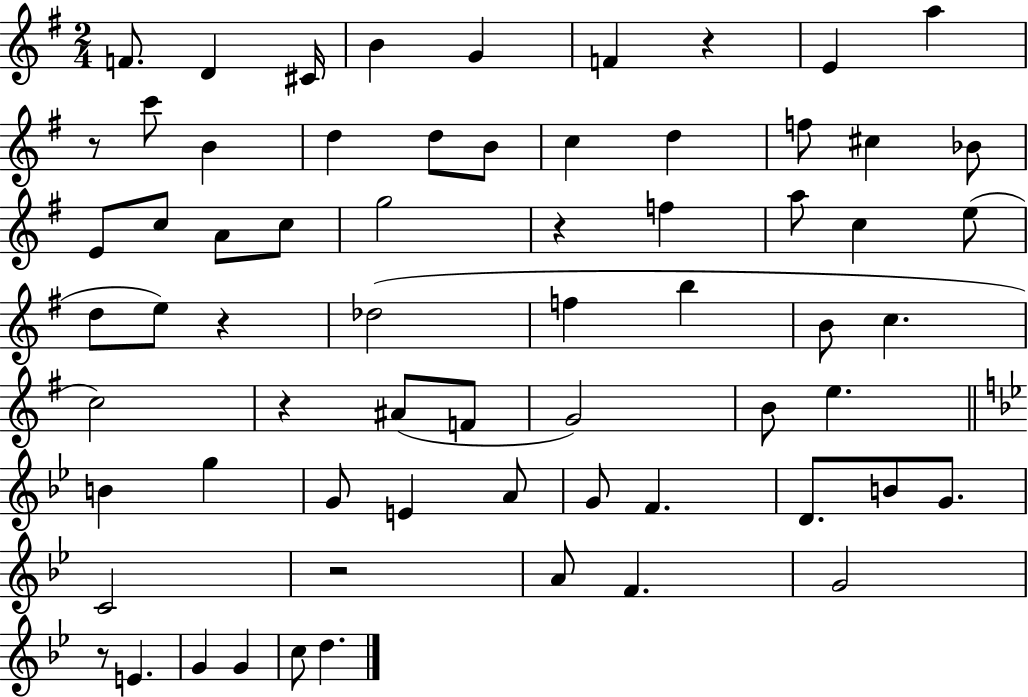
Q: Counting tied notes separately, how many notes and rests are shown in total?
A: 66